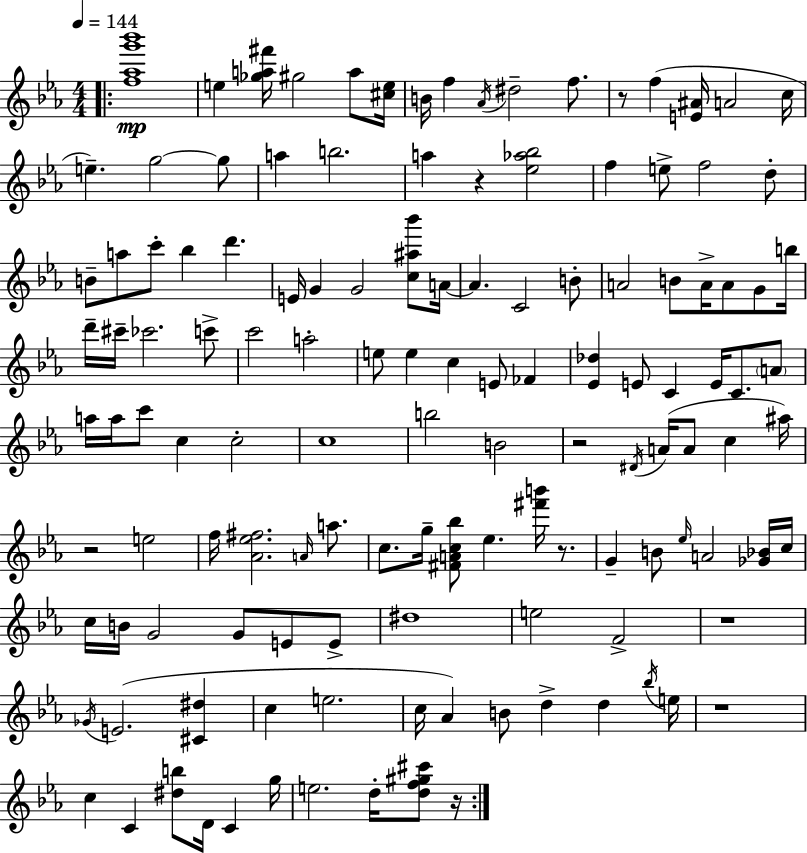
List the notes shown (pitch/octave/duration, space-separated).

[F5,Ab5,G6,Bb6]/w E5/q [Gb5,A5,F#6]/s G#5/h A5/e [C#5,E5]/s B4/s F5/q {Ab4/s} D#5/h F5/e. R/e F5/q [E4,A#4]/s A4/h C5/s E5/q. G5/h G5/e A5/q B5/h. A5/q R/q [Eb5,Ab5,Bb5]/h F5/q E5/e F5/h D5/e B4/e A5/e C6/e Bb5/q D6/q. E4/s G4/q G4/h [C5,A#5,Bb6]/e A4/s A4/q. C4/h B4/e A4/h B4/e A4/s A4/e G4/e B5/s D6/s C#6/s Cb6/h. C6/e C6/h A5/h E5/e E5/q C5/q E4/e Fb4/q [Eb4,Db5]/q E4/e C4/q E4/s C4/e. A4/e A5/s A5/s C6/e C5/q C5/h C5/w B5/h B4/h R/h {D#4/s} A4/s A4/e C5/q A#5/s R/h E5/h F5/s [Ab4,Eb5,F#5]/h. {A4/s} A5/e. C5/e. G5/s [F#4,A4,C5,Bb5]/e Eb5/q. [F#6,B6]/s R/e. G4/q B4/e {Eb5/s} A4/h [Gb4,Bb4]/s C5/s C5/s B4/s G4/h G4/e E4/e E4/e D#5/w E5/h F4/h R/w {Gb4/s} E4/h. [C#4,D#5]/q C5/q E5/h. C5/s Ab4/q B4/e D5/q D5/q {Bb5/s} E5/s R/w C5/q C4/q [D#5,B5]/e D4/s C4/q G5/s E5/h. D5/s [D5,F5,G#5,C#6]/e R/s